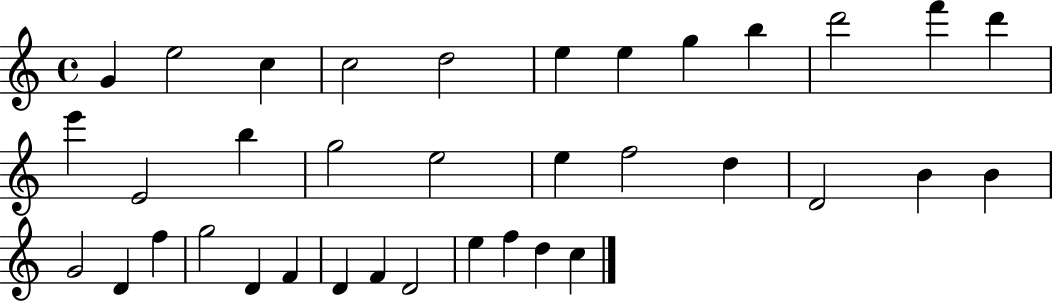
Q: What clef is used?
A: treble